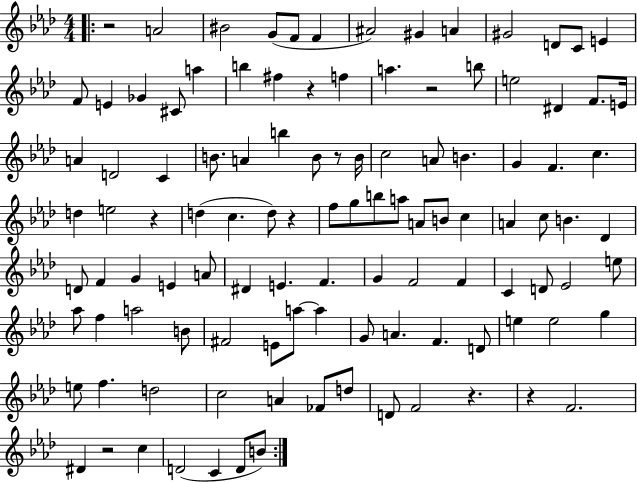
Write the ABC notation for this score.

X:1
T:
M:4/4
L:1/8
K:Ab
|: z4 =A4 | ^B4 (G F F2 | ^A4) ^G2 =A2 | ^G4 =D C =E2 |
F =E2 _G2 ^C =a2 | =b2 ^f2 z2 =f2 | =a3 z4 =b | =e4 ^D2 F3/2 =E/2 |
=A2 =D4 C2 | =B3/2 =A2 =b2 =B z =B/2 | c4 =A =B3 | G2 F3 c3 |
=d2 =e4 z2 | (=d2 c3 =d) z2 | f g =b =a =A =B c2 | =A2 c =B3 D2 |
=D F2 G2 =E2 =A | ^D2 =E3 F3 | G2 F4 F2 | C2 =D E4 =e |
a f2 =a4 =B | ^F4 =E =a- =a2 | G =A3 F3 =D | =e2 =e4 g2 |
=e f3 =d4 | c4 =A2 _F =d | =D F4 z3 | z2 F6 |
^D2 z4 c2 | (=D4 C2 =D =B) :|